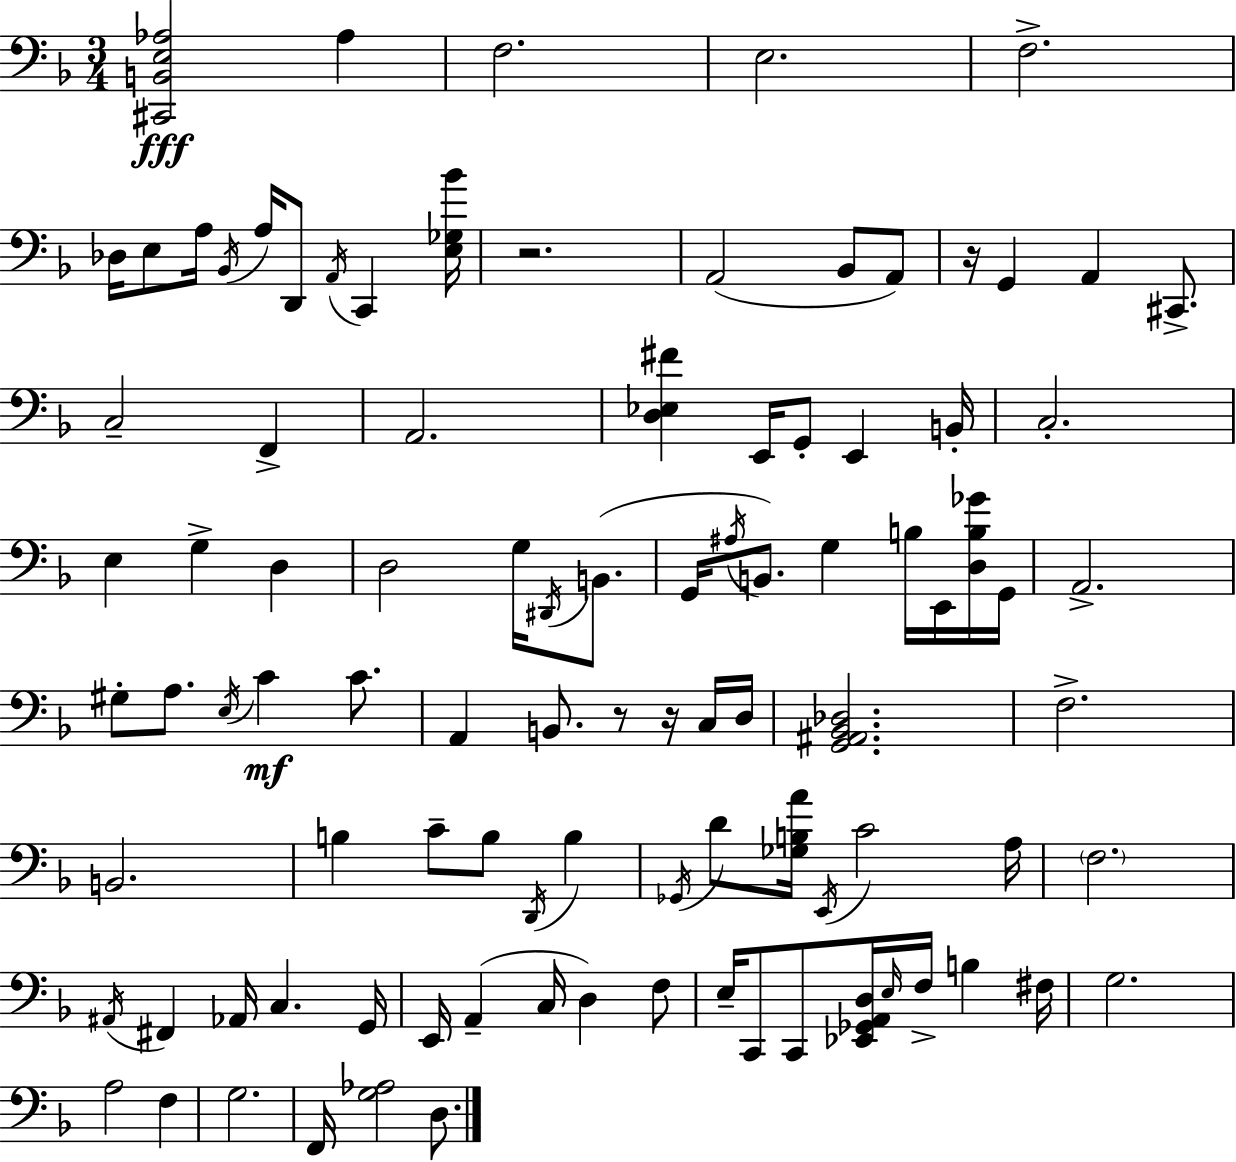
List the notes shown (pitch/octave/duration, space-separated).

[C#2,B2,E3,Ab3]/h Ab3/q F3/h. E3/h. F3/h. Db3/s E3/e A3/s {Bb2/s} A3/s D2/e {A2/s} C2/q [E3,Gb3,Bb4]/s R/h. A2/h Bb2/e A2/e R/s G2/q A2/q C#2/e. C3/h F2/q A2/h. [D3,Eb3,F#4]/q E2/s G2/e E2/q B2/s C3/h. E3/q G3/q D3/q D3/h G3/s {D#2/s} B2/e. G2/s {A#3/s} B2/e. G3/q B3/s E2/s [D3,B3,Gb4]/s G2/s A2/h. G#3/e A3/e. {E3/s} C4/q C4/e. A2/q B2/e. R/e R/s C3/s D3/s [G2,A#2,Bb2,Db3]/h. F3/h. B2/h. B3/q C4/e B3/e {D2/s} B3/q {Gb2/s} D4/e [Gb3,B3,A4]/s {E2/s} C4/h A3/s F3/h. {A#2/s} F#2/q Ab2/s C3/q. G2/s E2/s A2/q C3/s D3/q F3/e E3/s C2/e C2/e [Eb2,Gb2,A2,D3]/s {E3/s} F3/s B3/q F#3/s G3/h. A3/h F3/q G3/h. F2/s [G3,Ab3]/h D3/e.